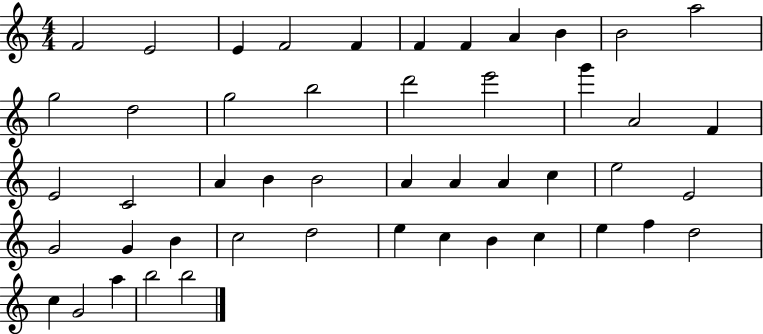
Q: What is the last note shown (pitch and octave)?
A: B5